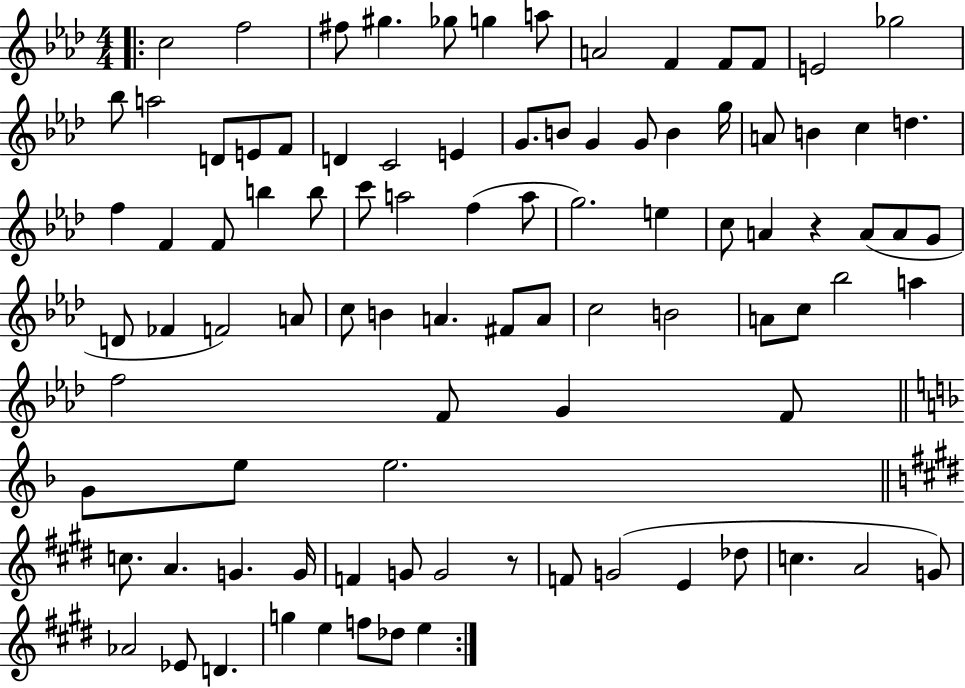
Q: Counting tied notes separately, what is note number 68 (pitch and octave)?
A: E5